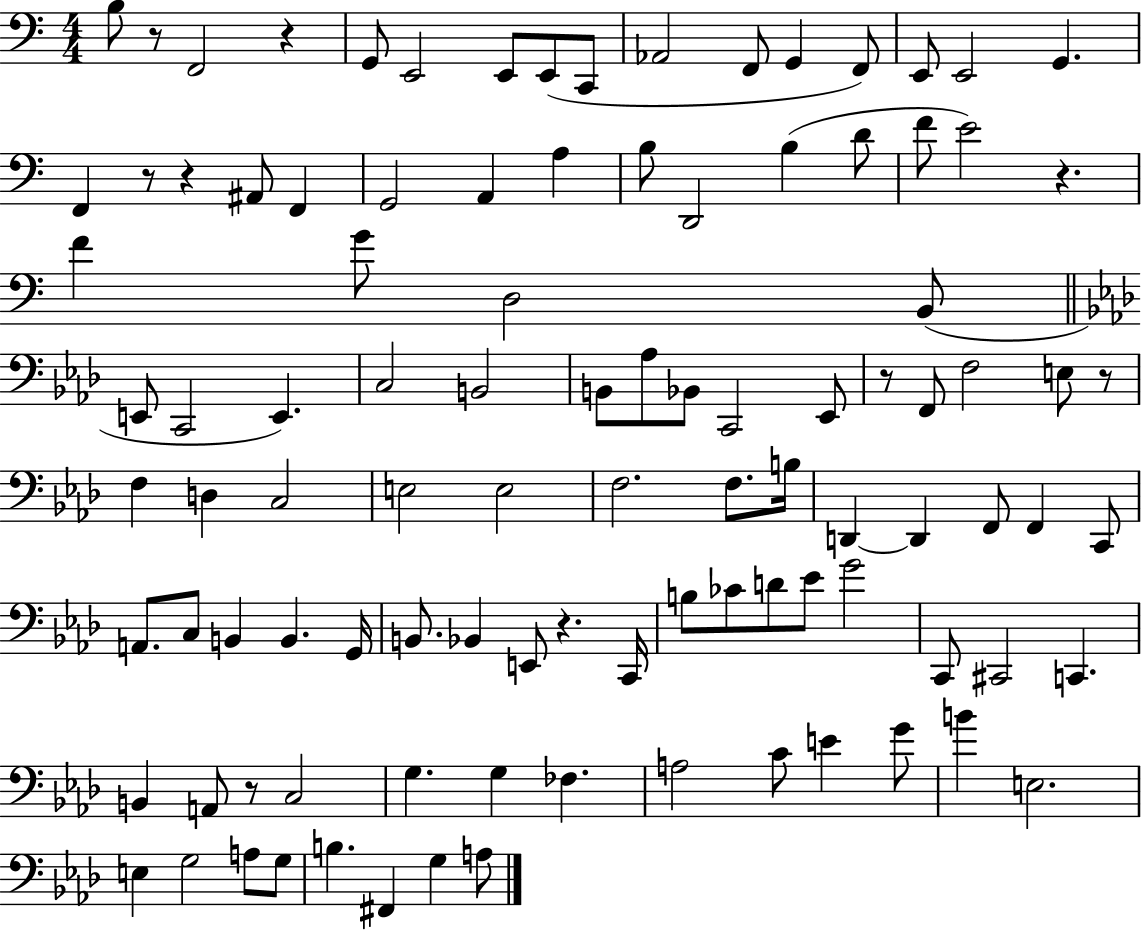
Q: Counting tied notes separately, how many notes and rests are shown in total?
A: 102